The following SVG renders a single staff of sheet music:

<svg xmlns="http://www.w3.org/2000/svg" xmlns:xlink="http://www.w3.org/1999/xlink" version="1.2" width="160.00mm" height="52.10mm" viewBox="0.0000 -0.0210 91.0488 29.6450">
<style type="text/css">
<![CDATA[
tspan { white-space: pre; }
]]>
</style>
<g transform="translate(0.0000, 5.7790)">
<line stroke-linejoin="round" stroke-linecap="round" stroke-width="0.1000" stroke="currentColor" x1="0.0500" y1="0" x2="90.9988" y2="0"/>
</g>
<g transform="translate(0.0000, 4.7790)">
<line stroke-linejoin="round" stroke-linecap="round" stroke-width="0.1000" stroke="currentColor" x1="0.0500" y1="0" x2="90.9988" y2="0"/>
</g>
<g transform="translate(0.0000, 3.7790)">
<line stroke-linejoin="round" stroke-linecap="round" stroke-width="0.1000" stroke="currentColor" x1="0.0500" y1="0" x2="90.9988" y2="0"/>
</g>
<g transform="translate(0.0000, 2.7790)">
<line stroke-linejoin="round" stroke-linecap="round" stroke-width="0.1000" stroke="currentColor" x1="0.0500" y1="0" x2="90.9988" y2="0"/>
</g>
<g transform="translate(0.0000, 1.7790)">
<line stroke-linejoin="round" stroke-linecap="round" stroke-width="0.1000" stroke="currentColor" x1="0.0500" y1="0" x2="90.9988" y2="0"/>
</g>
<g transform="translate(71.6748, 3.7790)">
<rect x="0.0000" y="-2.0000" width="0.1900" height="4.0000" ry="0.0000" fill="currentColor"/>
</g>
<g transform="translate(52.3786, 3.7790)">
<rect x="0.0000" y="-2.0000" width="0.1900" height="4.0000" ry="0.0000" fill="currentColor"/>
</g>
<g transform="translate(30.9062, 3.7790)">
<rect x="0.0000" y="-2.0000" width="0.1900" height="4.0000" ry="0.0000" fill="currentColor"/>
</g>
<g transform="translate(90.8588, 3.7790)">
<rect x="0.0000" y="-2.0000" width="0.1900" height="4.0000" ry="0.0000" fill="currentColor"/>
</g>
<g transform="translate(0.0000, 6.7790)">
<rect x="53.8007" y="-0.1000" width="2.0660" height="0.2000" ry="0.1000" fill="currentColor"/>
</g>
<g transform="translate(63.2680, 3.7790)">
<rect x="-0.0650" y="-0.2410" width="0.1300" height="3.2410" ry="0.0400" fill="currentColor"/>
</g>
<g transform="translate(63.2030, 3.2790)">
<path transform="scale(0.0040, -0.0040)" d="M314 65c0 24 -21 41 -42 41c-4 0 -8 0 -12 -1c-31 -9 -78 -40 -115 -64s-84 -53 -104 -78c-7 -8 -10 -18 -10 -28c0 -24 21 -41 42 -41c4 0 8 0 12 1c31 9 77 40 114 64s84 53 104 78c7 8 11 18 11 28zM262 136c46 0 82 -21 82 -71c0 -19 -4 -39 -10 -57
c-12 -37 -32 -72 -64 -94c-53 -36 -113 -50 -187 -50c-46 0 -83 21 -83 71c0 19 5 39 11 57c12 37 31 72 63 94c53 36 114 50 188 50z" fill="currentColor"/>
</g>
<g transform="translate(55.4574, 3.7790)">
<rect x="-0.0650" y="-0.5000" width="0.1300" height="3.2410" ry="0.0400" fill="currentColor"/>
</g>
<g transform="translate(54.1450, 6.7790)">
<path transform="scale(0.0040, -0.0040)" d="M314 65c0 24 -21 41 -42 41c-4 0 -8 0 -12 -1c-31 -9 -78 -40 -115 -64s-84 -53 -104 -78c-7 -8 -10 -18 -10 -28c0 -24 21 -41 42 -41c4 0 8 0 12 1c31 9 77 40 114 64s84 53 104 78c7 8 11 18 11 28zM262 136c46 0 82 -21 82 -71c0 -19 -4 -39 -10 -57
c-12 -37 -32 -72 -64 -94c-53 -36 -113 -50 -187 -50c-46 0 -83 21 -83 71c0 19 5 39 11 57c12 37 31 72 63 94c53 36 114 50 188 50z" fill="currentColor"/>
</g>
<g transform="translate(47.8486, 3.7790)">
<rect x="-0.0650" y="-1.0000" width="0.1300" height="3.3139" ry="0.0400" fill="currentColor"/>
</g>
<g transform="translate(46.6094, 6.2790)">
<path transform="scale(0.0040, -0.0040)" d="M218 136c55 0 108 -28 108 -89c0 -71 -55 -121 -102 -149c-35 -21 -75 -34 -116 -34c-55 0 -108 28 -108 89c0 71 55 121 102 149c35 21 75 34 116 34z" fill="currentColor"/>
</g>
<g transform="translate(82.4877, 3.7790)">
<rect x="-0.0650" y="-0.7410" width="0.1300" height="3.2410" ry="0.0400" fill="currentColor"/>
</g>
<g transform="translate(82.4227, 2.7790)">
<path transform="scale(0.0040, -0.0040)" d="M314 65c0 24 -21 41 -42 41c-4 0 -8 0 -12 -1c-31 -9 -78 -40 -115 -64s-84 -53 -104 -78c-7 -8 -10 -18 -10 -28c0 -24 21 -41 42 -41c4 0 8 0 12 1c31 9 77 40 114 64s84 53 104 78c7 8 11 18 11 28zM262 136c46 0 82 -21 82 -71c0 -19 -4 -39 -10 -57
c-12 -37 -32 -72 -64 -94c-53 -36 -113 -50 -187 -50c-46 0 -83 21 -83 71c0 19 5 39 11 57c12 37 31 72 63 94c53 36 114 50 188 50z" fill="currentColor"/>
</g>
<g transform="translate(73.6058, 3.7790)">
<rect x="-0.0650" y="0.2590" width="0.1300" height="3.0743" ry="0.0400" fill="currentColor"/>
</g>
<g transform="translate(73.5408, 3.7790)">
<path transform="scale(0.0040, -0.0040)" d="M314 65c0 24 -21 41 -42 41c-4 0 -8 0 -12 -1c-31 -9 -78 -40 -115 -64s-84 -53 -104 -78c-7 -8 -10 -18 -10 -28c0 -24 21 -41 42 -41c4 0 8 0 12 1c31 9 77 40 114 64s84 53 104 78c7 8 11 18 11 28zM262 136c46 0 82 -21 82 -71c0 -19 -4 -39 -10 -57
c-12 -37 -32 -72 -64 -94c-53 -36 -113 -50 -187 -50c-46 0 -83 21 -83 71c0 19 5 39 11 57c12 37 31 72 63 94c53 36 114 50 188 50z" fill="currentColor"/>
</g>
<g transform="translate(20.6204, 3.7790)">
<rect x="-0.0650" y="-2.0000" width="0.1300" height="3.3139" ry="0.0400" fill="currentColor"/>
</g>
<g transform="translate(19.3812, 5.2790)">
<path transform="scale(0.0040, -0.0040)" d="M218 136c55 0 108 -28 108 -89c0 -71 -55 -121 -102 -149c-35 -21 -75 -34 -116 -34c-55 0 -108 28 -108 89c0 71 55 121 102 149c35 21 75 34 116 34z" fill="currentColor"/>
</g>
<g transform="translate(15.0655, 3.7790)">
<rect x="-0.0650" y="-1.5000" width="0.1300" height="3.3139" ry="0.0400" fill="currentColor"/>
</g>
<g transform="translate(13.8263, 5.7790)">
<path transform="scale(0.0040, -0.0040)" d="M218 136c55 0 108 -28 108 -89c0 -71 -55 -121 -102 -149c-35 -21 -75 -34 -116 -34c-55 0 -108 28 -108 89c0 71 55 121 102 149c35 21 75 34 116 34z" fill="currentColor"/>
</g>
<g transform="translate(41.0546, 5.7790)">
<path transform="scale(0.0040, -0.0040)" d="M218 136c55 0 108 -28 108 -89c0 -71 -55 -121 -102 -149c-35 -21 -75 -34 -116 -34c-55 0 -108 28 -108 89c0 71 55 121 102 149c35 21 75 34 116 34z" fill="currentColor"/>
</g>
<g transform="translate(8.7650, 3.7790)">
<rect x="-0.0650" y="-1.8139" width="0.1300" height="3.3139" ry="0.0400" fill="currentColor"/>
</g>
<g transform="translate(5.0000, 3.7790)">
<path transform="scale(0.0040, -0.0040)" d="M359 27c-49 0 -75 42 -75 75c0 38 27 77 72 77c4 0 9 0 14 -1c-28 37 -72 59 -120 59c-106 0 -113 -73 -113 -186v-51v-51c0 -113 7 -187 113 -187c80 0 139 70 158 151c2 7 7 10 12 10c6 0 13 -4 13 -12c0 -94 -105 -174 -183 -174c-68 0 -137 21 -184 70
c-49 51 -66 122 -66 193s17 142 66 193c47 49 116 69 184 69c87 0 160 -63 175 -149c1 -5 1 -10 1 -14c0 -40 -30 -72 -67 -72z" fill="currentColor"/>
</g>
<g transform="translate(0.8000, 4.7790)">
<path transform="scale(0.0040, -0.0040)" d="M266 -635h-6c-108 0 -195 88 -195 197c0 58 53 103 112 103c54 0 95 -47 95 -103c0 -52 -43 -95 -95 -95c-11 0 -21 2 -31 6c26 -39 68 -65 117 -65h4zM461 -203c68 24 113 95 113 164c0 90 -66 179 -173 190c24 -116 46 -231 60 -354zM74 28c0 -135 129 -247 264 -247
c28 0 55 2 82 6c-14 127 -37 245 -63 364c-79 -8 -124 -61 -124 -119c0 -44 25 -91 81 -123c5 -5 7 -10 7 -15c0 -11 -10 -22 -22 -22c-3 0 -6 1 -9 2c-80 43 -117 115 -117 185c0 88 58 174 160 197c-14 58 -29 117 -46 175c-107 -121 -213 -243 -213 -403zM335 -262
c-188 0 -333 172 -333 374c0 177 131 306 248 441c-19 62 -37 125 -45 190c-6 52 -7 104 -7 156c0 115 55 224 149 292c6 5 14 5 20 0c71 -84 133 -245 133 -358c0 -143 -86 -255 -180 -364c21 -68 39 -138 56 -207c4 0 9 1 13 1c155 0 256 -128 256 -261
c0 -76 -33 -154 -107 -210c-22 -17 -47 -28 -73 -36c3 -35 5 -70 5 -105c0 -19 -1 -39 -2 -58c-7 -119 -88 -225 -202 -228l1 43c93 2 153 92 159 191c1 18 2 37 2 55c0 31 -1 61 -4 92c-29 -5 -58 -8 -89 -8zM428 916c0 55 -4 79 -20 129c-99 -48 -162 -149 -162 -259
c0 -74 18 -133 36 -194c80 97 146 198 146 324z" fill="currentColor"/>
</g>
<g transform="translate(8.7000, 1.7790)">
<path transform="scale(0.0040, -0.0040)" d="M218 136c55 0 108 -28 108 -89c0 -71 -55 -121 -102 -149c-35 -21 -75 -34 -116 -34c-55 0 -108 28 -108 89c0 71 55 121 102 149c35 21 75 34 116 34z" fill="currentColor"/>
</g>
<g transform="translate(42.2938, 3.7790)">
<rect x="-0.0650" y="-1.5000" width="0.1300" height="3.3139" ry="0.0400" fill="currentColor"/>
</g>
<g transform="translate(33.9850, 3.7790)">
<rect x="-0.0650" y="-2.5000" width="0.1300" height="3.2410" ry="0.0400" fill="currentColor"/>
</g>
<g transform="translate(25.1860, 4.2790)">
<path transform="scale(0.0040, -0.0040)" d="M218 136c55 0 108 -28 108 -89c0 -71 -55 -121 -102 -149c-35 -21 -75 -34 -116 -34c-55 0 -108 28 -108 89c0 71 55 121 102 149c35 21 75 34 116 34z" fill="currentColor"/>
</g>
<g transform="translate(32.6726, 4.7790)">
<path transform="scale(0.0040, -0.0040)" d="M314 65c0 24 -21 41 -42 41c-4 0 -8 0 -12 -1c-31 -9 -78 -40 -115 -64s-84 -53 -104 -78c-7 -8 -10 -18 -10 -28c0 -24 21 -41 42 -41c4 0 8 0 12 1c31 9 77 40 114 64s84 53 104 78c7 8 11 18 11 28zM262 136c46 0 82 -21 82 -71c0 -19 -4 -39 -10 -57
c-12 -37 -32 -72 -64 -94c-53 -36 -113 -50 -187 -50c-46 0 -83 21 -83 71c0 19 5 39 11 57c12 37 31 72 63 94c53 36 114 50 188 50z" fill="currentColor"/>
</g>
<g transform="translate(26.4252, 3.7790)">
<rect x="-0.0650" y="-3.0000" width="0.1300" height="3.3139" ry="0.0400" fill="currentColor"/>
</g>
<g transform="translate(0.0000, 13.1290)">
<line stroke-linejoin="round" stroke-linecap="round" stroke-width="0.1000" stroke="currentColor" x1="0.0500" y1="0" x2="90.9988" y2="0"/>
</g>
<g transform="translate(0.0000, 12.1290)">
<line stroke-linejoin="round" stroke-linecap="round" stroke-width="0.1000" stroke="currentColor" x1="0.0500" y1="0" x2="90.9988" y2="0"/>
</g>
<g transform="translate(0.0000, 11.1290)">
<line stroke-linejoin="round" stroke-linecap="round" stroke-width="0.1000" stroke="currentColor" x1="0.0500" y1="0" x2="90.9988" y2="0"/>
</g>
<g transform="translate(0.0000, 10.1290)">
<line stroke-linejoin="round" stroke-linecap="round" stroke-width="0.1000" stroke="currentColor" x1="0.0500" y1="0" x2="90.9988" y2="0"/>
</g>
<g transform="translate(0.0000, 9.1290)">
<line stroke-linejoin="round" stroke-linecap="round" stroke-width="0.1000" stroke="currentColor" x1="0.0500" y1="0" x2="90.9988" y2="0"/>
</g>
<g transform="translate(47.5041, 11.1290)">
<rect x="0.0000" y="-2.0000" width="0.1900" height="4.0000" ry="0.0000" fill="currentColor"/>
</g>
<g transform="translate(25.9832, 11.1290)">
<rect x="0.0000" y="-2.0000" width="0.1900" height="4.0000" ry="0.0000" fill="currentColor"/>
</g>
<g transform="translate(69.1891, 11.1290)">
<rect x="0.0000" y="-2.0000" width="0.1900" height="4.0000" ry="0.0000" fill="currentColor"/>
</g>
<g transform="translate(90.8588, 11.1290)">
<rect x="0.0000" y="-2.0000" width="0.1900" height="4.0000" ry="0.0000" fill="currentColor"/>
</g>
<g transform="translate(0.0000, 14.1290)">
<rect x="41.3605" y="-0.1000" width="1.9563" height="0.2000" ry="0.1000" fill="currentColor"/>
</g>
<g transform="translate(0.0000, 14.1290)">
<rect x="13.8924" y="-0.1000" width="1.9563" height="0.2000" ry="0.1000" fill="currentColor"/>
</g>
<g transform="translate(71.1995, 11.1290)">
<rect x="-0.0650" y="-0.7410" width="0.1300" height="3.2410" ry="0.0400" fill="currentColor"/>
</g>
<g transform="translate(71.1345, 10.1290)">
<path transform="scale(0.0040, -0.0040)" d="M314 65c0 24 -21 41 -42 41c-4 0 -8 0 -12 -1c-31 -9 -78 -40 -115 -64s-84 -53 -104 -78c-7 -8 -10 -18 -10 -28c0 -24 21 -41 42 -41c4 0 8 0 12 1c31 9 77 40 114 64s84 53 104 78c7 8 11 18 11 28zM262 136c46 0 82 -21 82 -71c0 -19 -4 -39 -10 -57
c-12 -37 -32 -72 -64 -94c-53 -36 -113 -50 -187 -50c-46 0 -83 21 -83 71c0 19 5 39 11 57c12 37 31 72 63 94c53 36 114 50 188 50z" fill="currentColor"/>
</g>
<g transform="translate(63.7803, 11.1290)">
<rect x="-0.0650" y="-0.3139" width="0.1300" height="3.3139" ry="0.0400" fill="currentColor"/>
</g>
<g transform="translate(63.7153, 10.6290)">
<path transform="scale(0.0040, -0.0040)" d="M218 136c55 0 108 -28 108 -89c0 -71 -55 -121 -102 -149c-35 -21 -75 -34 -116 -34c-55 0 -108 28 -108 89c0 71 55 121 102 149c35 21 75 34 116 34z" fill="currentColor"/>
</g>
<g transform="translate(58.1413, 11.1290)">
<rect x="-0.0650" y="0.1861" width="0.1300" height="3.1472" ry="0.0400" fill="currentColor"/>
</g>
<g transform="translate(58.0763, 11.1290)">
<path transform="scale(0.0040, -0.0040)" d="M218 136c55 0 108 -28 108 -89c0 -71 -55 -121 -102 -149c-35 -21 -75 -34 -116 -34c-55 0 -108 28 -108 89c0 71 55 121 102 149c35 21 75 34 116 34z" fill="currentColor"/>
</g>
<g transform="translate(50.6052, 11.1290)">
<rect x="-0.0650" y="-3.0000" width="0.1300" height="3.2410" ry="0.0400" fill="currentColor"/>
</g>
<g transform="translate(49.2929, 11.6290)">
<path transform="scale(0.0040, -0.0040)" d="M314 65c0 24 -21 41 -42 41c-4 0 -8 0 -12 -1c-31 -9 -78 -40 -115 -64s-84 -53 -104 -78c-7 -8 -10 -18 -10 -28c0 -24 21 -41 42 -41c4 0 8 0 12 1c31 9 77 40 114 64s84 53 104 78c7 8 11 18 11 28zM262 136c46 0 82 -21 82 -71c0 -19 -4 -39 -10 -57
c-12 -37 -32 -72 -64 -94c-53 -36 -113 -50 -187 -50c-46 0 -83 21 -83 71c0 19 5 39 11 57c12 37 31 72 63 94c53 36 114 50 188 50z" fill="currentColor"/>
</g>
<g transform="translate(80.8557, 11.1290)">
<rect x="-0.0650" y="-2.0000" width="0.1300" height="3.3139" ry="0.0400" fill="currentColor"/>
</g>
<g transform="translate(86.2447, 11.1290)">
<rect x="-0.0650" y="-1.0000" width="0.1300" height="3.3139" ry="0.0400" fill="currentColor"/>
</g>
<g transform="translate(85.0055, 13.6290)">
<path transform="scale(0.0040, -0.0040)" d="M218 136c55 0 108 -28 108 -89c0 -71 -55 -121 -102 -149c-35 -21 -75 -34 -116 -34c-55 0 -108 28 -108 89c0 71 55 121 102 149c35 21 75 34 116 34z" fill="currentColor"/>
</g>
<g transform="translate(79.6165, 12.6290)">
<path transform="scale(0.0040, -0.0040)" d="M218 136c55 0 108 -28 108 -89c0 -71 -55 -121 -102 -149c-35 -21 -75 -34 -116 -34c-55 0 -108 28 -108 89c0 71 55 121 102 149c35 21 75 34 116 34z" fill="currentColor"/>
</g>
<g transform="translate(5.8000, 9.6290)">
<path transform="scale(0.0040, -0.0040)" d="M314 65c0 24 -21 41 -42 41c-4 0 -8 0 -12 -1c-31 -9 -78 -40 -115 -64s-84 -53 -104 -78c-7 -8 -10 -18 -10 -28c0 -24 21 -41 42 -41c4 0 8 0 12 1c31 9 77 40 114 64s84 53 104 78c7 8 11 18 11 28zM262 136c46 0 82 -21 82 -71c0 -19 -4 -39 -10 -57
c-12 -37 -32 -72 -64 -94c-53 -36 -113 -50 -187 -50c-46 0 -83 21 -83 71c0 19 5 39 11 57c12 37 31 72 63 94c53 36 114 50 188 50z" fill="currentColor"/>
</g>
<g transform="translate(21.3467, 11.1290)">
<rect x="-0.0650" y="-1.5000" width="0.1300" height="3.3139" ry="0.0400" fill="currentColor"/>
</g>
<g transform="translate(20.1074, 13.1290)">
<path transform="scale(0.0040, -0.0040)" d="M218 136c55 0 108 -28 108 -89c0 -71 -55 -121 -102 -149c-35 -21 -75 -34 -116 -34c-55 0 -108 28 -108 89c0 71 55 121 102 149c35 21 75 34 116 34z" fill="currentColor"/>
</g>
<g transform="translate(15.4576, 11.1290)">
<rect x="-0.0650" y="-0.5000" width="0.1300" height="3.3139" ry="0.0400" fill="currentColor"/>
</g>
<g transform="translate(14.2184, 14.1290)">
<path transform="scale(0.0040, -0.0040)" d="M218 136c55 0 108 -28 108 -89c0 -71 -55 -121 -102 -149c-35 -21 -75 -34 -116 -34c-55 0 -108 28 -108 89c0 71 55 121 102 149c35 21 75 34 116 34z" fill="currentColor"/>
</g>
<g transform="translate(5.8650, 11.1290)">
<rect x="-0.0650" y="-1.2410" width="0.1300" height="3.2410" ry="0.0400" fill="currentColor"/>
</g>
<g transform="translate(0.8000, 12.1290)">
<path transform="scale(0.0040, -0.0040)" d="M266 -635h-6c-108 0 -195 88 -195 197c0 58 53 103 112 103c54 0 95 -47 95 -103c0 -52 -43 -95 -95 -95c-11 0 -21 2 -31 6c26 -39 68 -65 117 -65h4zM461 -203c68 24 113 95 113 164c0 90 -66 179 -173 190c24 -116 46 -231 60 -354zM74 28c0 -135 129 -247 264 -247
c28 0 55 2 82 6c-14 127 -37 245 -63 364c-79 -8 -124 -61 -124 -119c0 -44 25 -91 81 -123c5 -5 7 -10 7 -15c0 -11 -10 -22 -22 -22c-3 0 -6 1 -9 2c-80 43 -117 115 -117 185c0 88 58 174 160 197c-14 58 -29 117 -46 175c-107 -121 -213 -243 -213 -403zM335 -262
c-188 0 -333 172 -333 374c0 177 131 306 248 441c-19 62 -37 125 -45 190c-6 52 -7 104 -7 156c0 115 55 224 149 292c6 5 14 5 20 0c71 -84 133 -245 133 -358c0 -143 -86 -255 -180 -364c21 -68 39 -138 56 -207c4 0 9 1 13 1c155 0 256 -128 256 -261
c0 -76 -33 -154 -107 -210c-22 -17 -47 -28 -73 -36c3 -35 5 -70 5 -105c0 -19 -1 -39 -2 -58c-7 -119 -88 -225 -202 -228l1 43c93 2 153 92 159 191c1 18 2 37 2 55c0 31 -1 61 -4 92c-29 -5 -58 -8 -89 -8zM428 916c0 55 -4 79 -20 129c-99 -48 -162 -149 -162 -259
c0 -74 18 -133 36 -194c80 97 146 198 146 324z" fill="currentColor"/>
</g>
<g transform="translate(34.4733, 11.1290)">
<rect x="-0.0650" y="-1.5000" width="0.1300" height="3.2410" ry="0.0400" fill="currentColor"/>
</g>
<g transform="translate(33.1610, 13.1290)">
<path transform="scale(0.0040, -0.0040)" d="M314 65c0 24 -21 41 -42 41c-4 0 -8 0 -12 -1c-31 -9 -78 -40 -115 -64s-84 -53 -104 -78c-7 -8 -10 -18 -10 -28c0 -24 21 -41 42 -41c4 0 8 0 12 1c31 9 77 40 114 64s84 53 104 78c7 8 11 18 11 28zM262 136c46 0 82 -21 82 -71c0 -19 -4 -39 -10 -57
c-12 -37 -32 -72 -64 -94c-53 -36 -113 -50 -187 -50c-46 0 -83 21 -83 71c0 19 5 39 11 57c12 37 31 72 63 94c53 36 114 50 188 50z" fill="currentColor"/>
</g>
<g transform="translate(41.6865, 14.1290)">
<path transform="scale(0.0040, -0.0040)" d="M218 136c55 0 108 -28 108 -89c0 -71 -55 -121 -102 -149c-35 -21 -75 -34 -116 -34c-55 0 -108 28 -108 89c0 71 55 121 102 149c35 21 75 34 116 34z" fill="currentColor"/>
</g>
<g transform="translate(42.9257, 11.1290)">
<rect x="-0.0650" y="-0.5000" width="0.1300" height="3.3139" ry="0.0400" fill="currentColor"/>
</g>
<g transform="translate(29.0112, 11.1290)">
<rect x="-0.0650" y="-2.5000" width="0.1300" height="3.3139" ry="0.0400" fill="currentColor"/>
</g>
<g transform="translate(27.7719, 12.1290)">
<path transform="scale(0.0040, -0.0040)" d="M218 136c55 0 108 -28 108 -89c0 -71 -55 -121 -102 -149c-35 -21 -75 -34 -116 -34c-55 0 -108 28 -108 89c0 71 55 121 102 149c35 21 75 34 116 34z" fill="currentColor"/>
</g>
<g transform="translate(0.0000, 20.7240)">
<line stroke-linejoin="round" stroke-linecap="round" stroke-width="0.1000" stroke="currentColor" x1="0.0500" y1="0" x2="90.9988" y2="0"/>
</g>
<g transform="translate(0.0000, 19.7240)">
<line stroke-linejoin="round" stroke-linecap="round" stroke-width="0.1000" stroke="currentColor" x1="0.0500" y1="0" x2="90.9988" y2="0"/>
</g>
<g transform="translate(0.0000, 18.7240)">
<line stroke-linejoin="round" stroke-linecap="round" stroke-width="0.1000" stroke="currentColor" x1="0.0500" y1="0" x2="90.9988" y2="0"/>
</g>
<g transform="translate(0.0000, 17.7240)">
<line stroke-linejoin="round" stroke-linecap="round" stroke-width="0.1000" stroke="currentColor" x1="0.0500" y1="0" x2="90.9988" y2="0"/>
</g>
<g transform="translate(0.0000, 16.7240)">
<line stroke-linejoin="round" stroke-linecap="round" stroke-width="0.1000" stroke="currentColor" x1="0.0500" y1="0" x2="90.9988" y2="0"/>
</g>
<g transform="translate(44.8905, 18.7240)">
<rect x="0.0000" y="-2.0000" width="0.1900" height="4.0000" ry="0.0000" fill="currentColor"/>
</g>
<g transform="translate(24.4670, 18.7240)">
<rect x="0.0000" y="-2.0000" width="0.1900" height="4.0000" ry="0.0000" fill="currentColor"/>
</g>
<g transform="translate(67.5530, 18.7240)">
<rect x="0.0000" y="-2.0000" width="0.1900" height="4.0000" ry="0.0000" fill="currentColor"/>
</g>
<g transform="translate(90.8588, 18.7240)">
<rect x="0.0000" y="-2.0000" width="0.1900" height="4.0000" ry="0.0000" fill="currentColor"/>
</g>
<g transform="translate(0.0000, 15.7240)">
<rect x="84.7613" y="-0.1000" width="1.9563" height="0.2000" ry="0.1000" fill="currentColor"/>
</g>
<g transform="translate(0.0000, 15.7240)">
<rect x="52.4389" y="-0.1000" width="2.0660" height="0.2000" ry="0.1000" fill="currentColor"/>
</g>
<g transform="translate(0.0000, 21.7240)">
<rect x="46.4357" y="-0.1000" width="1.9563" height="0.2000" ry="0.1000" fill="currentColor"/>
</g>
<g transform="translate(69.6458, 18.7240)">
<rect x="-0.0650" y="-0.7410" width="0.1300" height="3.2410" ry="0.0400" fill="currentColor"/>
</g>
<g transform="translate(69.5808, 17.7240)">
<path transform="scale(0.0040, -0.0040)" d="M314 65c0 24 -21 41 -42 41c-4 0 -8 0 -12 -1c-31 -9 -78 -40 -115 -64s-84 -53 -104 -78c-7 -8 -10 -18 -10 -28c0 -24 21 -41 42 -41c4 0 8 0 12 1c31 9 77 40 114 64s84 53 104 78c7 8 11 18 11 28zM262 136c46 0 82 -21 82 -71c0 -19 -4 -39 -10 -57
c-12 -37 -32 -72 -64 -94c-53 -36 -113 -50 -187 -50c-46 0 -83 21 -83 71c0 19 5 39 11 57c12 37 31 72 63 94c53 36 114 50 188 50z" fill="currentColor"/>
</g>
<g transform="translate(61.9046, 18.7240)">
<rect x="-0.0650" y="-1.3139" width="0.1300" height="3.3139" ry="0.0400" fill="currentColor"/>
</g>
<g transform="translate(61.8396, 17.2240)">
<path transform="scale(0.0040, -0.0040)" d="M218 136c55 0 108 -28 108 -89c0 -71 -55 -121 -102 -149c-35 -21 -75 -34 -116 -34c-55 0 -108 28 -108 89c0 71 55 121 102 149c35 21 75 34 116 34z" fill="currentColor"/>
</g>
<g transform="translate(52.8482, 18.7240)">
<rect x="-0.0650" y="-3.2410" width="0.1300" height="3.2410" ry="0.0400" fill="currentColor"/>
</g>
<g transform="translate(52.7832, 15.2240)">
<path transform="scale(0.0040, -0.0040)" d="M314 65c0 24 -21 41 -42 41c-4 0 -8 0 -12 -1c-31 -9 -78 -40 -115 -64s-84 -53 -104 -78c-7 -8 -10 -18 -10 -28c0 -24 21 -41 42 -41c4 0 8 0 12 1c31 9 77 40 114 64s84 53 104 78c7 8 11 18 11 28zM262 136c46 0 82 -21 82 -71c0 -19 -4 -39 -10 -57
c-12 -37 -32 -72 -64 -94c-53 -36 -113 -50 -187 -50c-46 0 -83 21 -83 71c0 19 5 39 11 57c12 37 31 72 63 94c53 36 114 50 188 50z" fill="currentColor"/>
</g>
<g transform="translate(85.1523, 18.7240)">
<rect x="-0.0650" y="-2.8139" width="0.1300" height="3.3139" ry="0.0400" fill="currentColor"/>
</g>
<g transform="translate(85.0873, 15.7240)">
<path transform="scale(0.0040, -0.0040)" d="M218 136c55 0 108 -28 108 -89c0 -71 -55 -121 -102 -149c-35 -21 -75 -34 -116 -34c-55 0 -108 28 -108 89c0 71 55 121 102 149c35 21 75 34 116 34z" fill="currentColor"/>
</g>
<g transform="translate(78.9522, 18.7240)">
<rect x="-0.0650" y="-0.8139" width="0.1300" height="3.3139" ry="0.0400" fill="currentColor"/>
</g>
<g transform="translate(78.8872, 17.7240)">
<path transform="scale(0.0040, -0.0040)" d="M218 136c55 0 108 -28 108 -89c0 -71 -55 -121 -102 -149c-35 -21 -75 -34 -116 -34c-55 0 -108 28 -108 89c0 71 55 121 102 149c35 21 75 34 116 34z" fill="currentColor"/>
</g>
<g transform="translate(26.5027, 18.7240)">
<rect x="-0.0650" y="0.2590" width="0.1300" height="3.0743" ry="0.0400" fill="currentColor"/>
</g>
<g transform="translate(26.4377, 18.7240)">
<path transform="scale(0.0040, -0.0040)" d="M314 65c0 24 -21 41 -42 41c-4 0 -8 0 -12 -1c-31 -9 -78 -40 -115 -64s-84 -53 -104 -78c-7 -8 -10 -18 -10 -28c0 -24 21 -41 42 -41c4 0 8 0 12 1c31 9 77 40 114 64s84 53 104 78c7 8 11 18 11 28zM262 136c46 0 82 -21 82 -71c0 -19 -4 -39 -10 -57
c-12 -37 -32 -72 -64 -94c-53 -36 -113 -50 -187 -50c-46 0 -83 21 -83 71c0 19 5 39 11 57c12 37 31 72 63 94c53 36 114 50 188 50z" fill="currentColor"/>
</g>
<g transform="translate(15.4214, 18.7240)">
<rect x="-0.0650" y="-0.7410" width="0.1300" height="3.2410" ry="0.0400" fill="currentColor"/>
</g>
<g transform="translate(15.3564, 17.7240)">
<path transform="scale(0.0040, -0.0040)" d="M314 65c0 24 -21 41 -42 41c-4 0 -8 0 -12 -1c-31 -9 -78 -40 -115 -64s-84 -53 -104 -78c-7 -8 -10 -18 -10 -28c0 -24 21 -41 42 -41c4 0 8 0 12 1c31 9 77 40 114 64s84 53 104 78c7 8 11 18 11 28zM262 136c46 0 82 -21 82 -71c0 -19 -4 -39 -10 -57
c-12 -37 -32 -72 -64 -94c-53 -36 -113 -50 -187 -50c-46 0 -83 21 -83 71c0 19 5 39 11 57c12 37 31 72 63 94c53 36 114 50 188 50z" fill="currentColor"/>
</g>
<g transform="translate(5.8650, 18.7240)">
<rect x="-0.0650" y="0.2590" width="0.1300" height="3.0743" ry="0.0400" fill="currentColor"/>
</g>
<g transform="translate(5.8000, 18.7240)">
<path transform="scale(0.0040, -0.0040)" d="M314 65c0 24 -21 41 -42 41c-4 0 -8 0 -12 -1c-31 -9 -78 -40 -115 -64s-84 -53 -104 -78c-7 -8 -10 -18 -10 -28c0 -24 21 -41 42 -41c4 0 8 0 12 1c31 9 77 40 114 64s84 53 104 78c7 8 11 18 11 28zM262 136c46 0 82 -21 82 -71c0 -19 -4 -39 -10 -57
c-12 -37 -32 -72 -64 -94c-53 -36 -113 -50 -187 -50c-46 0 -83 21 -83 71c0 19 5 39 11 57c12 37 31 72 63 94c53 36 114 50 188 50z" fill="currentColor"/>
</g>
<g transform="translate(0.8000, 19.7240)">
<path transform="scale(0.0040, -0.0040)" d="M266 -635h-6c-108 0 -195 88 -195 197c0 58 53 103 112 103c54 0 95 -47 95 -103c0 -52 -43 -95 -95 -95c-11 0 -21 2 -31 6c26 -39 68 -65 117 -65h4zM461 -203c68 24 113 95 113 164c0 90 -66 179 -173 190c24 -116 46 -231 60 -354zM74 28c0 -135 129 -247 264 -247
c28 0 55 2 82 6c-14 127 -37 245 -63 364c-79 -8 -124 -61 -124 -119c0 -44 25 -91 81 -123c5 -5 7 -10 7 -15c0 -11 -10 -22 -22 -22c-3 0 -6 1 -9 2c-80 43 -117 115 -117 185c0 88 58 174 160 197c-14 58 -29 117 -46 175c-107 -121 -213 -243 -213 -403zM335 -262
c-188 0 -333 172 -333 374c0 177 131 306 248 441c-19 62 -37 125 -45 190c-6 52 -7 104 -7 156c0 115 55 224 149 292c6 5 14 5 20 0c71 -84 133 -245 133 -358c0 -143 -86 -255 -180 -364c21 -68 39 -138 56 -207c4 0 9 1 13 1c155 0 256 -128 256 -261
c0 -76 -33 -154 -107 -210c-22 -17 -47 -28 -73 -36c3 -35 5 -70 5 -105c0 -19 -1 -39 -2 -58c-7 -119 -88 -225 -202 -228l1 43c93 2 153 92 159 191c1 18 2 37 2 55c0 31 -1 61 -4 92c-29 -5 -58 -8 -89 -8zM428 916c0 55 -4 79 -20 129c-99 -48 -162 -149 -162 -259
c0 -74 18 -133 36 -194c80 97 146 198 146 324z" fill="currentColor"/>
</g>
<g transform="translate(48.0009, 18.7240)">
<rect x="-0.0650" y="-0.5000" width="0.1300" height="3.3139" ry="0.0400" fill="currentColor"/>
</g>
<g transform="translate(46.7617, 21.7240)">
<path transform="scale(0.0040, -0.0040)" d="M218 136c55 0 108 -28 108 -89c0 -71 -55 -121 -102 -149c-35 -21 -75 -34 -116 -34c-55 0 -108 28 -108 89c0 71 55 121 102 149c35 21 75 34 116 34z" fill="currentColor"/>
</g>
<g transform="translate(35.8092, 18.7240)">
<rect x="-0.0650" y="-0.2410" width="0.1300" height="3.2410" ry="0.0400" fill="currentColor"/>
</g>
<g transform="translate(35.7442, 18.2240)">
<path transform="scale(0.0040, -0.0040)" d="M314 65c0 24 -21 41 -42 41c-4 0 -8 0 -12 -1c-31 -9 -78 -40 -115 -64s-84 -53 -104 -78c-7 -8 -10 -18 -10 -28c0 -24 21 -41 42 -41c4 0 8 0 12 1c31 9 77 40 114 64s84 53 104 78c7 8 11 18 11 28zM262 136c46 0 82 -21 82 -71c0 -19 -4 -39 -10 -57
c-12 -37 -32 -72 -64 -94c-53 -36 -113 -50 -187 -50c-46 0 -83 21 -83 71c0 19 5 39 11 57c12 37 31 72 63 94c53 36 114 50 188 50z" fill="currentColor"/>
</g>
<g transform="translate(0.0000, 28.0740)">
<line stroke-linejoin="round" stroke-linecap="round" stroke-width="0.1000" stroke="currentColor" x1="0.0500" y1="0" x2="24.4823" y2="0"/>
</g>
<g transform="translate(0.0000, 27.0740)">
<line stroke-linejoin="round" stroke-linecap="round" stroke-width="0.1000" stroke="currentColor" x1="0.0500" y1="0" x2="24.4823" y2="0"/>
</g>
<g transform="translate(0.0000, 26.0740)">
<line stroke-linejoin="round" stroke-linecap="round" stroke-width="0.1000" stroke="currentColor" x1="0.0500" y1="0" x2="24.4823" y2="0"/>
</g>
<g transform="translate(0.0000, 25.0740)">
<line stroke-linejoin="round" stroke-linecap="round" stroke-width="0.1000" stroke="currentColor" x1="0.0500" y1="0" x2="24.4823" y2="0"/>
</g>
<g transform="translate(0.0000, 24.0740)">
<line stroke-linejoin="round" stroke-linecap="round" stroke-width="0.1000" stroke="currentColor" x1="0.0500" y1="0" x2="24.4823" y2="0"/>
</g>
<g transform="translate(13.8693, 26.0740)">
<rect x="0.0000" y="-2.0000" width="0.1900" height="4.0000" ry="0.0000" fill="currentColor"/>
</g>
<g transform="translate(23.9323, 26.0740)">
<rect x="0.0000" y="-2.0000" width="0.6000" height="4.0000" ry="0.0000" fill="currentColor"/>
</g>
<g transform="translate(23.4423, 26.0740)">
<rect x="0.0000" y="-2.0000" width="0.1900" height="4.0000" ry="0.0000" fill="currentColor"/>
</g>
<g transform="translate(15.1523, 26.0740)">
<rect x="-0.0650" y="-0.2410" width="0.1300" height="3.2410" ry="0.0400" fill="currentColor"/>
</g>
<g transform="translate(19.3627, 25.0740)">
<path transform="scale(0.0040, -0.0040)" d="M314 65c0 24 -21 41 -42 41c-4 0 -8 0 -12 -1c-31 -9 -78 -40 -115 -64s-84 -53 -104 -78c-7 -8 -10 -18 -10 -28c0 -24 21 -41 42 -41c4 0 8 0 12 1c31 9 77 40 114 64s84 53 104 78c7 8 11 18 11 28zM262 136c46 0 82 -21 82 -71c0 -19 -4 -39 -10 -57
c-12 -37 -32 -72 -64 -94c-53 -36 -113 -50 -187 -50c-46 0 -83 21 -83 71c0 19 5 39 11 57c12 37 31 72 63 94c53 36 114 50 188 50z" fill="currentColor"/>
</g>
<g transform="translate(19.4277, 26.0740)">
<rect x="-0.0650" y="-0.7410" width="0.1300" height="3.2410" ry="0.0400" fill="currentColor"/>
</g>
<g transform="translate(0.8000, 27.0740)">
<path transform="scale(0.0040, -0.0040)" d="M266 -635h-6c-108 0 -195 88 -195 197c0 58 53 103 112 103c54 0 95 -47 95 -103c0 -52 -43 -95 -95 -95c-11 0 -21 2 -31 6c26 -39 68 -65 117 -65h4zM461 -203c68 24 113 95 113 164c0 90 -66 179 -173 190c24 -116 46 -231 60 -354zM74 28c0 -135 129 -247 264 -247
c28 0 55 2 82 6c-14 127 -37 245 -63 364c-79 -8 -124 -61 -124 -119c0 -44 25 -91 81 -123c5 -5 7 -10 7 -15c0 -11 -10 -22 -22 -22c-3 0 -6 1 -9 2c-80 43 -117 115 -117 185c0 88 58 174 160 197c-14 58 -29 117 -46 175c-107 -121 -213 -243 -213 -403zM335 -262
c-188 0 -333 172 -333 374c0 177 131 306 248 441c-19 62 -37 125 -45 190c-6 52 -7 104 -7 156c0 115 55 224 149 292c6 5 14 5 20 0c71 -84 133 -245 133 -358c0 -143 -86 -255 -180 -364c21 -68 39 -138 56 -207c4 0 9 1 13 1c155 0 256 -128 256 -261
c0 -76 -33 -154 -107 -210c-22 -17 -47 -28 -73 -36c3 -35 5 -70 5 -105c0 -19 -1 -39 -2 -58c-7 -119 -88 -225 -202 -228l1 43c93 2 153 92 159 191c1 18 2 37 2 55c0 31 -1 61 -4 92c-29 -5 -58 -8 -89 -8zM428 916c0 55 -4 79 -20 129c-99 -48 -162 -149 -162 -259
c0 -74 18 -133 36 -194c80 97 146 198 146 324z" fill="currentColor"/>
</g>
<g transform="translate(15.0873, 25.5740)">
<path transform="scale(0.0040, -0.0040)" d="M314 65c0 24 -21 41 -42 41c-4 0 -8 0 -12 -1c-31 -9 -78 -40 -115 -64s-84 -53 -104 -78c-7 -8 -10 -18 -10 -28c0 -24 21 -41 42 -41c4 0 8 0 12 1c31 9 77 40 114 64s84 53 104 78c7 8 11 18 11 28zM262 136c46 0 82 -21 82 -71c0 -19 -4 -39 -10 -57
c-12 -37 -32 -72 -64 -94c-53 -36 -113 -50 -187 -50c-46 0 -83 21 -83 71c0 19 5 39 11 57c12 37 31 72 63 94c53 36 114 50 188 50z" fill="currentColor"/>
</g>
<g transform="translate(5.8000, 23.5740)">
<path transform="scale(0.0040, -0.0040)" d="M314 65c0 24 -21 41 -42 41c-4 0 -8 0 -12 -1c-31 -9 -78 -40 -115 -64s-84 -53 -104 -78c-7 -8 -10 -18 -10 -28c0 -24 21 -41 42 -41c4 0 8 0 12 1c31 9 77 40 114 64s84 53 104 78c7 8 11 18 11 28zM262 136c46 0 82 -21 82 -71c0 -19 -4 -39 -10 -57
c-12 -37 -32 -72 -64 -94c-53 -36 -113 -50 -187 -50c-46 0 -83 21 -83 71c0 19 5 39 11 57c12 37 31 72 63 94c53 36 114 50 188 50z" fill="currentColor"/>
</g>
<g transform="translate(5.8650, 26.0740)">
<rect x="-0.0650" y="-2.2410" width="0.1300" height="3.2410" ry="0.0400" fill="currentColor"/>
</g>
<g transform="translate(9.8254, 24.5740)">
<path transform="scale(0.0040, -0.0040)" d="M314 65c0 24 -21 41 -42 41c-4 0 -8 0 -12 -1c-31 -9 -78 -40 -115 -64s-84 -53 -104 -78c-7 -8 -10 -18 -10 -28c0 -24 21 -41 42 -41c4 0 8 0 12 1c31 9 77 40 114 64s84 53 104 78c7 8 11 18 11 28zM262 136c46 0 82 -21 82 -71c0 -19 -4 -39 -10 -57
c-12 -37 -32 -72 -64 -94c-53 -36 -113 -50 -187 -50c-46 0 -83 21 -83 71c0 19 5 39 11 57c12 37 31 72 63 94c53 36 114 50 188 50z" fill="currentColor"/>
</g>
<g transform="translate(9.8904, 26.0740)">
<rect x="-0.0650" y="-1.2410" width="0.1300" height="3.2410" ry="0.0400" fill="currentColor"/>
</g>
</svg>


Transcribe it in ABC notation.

X:1
T:
M:C
L:1/8
K:C
f2 E2 F2 A2 | G4 E2 D2 | C4 c4 | B4 d4 |
e4 C2 E2 | G2 E4 C2 | A4 B2 c2 | d4 F2 D2 |
B4 d4 | B4 c4 | C2 b4 e2 | d4 d2 a2 |
g4 e4 | c4 d4 |]